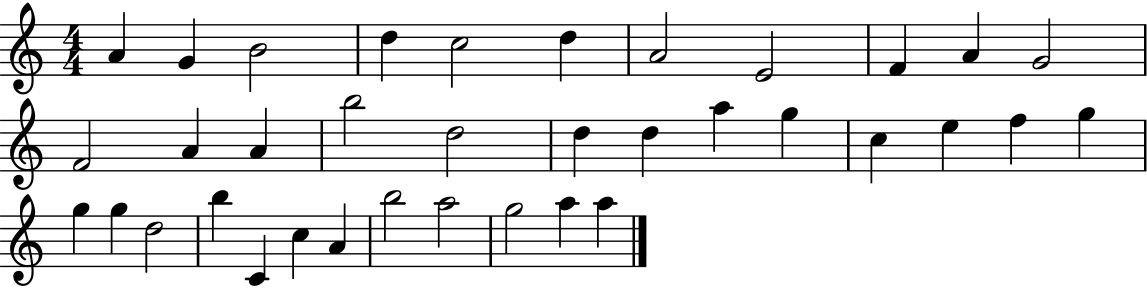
X:1
T:
M:4/4
L:1/8
K:C
A2 G2 B4 | d2 c4 d2 | A4 E4 | F2 A2 G4 |
F4 A2 A2 | b4 d4 | d2 d2 a2 g2 | c2 e2 f2 g2 |
g2 g2 d4 | b2 C2 c2 A2 | b4 a4 | g4 a2 a2 |]